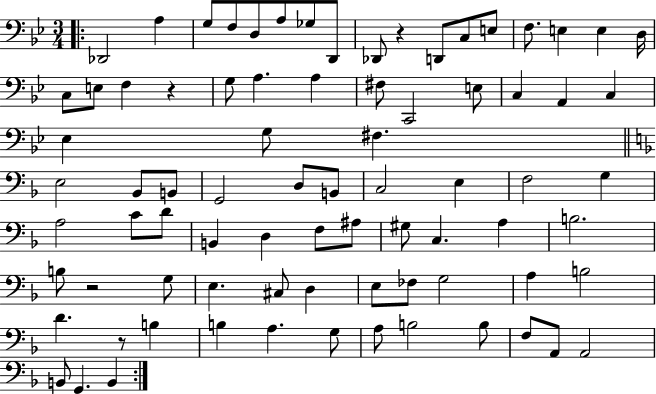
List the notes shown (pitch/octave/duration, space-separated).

Db2/h A3/q G3/e F3/e D3/e A3/e Gb3/e D2/e Db2/e R/q D2/e C3/e E3/e F3/e. E3/q E3/q D3/s C3/e E3/e F3/q R/q G3/e A3/q. A3/q F#3/e C2/h E3/e C3/q A2/q C3/q Eb3/q G3/e F#3/q. E3/h Bb2/e B2/e G2/h D3/e B2/e C3/h E3/q F3/h G3/q A3/h C4/e D4/e B2/q D3/q F3/e A#3/e G#3/e C3/q. A3/q B3/h. B3/e R/h G3/e E3/q. C#3/e D3/q E3/e Fb3/e G3/h A3/q B3/h D4/q. R/e B3/q B3/q A3/q. G3/e A3/e B3/h B3/e F3/e A2/e A2/h B2/e G2/q. B2/q